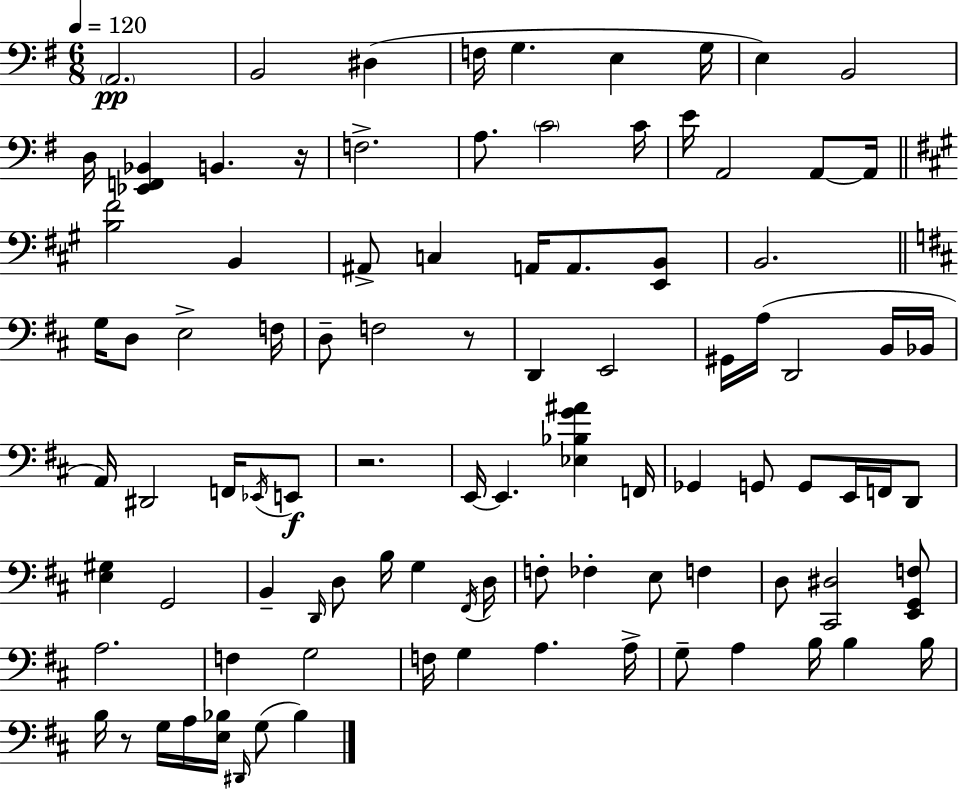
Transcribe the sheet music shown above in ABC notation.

X:1
T:
M:6/8
L:1/8
Q:1/4=120
K:Em clef=bass
!pp!A,,6 | B,,4 (^D,2 | =F,/2 G,3 E,2 G,/2 | E,2) B,,4 |
D,/2 [_E,,=F,,_B,,]2 =B,,3 z/2 | !accent!=F,6 | A,3/2 C4 C/2 | E/2 A,,4 A,,- A,,/2 ||
K:A clef=bass
[B,F]4 B,,2 | !accent!^A,, =C,2 =A,,/2 =A,,3/2 [E,,B,,] | B,,6 ||
K:D clef=bass
G,/2 D, !accent!E,4 =F,/2 | !tenuto!D, =F,4 z | D,,2 E,,4 | ^G,,/2 (A,/2 D,,4 B,,/2 _B,,/2 |
A,,/2) ^D,,4 =F,,/2 {/_E,,/2} !f!=E,, | z6 | E,,/2- E,,3 [_E,_B,G^A]2 =F,,/2 | _G,,2 =G,, =G,, E,,/2 =F,,/2 D,, |
[E,^G,]2 =G,,4 | !tenuto!B,,2 {D,,/2} D, B,/2 G,2 {/F,,/2} D,/2 | .=F, ._F,2 E, =F,2 | D, [C,,^D,]4 [E,,G,,=F,] |
A,6 | =F,2 G,4 | =F,/2 G,2 A,3 !accent!A,/2 | !tenuto!G, A,2 B,/2 B,2 B,/2 |
B,/2 z G,/2 A,/2 [E,_B,]/2 {^D,,/2} (G, _B,2) |]